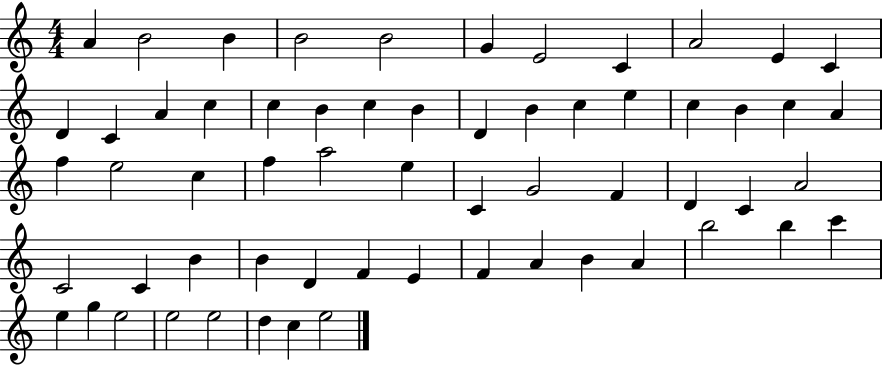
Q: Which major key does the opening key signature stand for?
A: C major